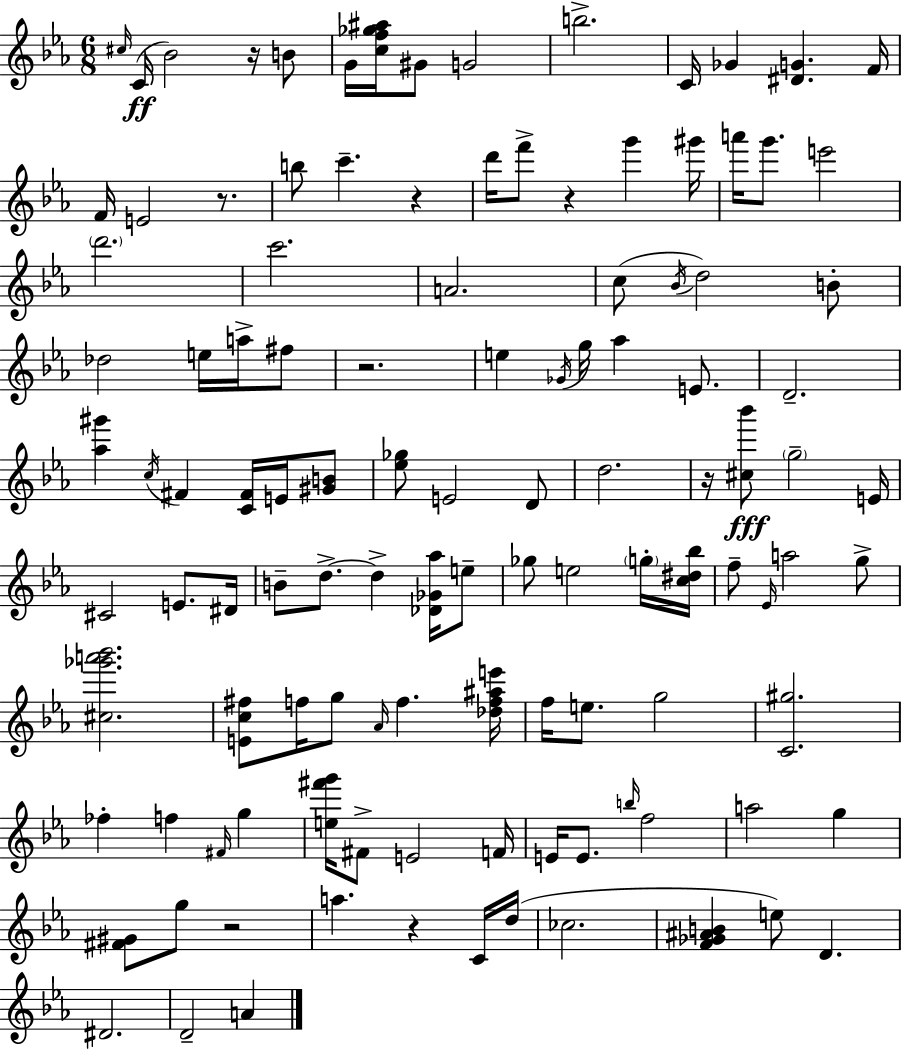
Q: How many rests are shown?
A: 8